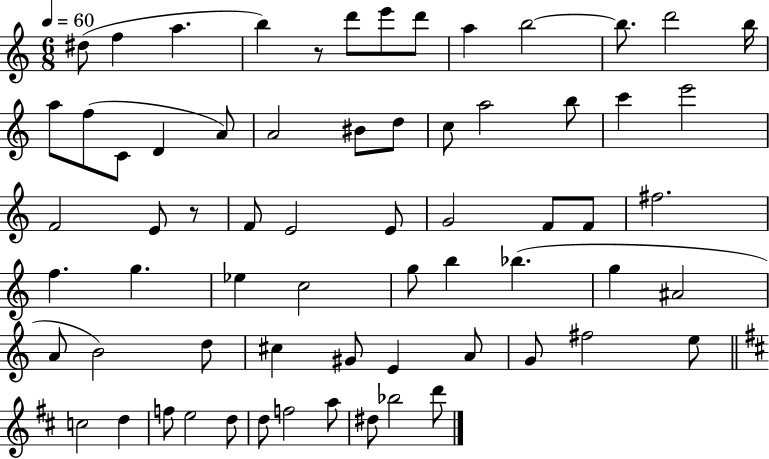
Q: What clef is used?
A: treble